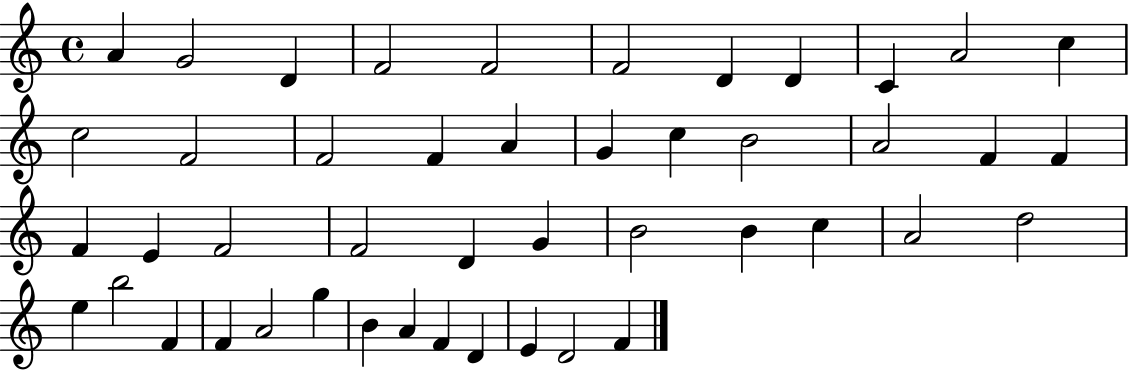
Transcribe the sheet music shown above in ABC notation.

X:1
T:
M:C
L:1/8
K:C
A2 G4 D2 | F4 F4 | F4 D2 D2 | C2 A4 c2 |
c4 F4 | F4 F2 A2 | G2 c2 B4 | A4 F2 F2 |
F2 E2 F4 | F4 D2 G2 | B4 B2 c2 | A4 d4 |
e2 b4 F2 | F2 A4 g2 | B2 A2 F2 D2 | E2 D4 F2 |]